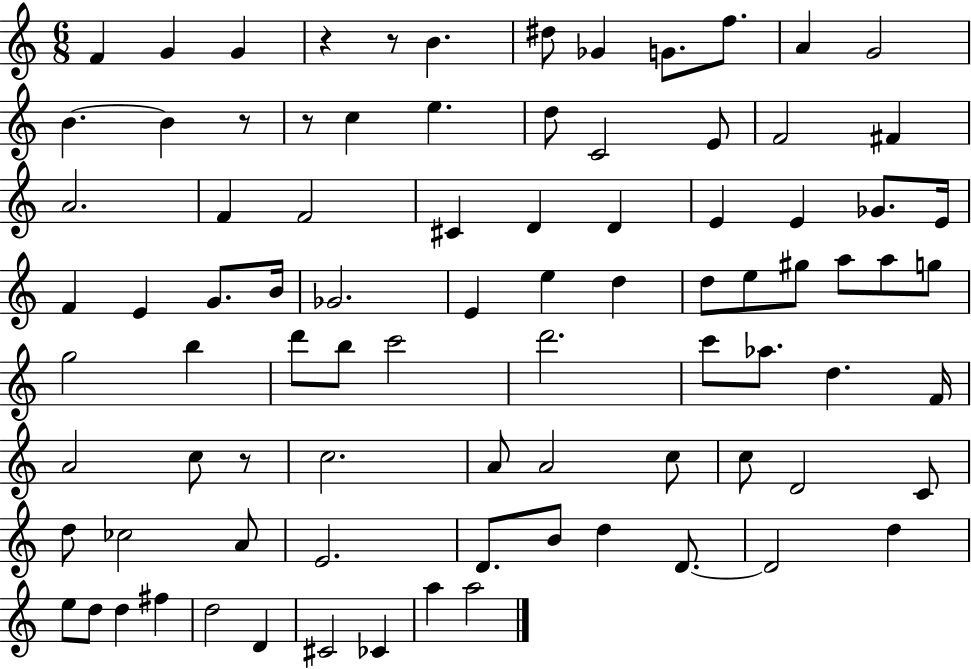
X:1
T:
M:6/8
L:1/8
K:C
F2 G2 G2 | z2 z B3 | ^d _G2 =G3/2 f3/2 | A2 G4 |
B3- B2 z | z c2 e3 | d C4 E | F4 ^F2 |
A6 | F2 F4 | ^C2 D2 D2 | E2 E2 _G3/2 E/2 |
F2 E2 G3/2 B/2 | _G6 | E2 e2 d2 | d e ^g a a =g |
g4 b2 | d' b c'4 | d'6 | c' _a3/2 d3 F/2 |
A4 c z | c6 | A A4 c | c D4 C |
d _c4 A | E6 | D3/2 B d2 D3/2- | D4 d2 |
e d d2 ^f2 | d4 D2 | ^C4 _C2 | a2 a4 |]